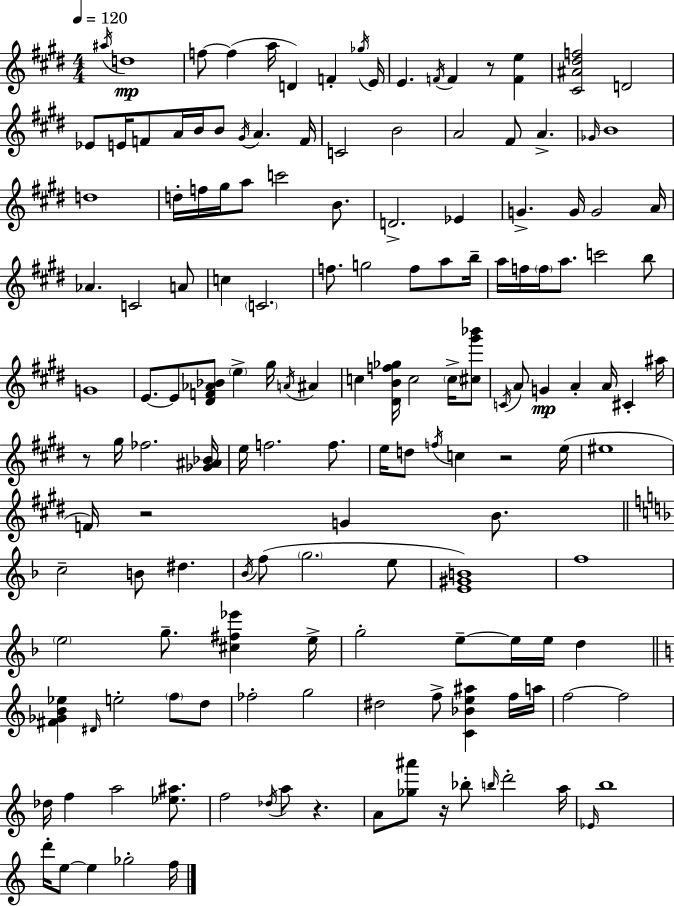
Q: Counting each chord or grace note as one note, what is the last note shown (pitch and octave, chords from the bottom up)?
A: F5